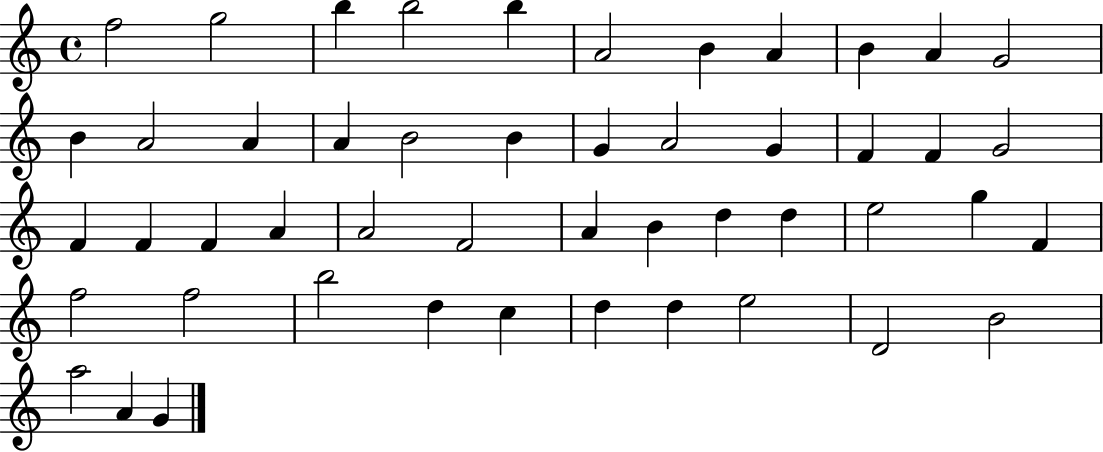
F5/h G5/h B5/q B5/h B5/q A4/h B4/q A4/q B4/q A4/q G4/h B4/q A4/h A4/q A4/q B4/h B4/q G4/q A4/h G4/q F4/q F4/q G4/h F4/q F4/q F4/q A4/q A4/h F4/h A4/q B4/q D5/q D5/q E5/h G5/q F4/q F5/h F5/h B5/h D5/q C5/q D5/q D5/q E5/h D4/h B4/h A5/h A4/q G4/q